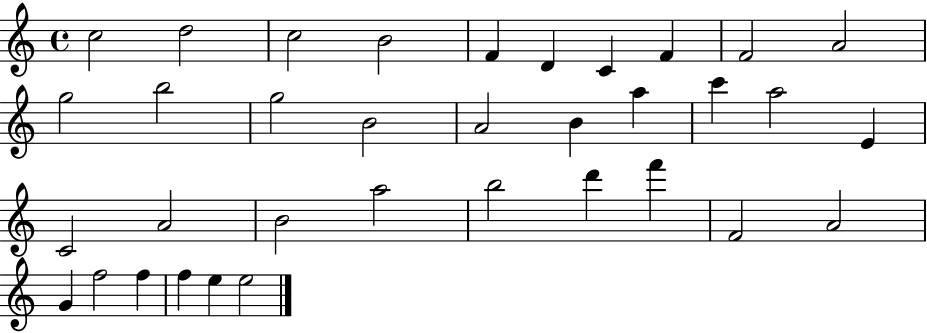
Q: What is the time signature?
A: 4/4